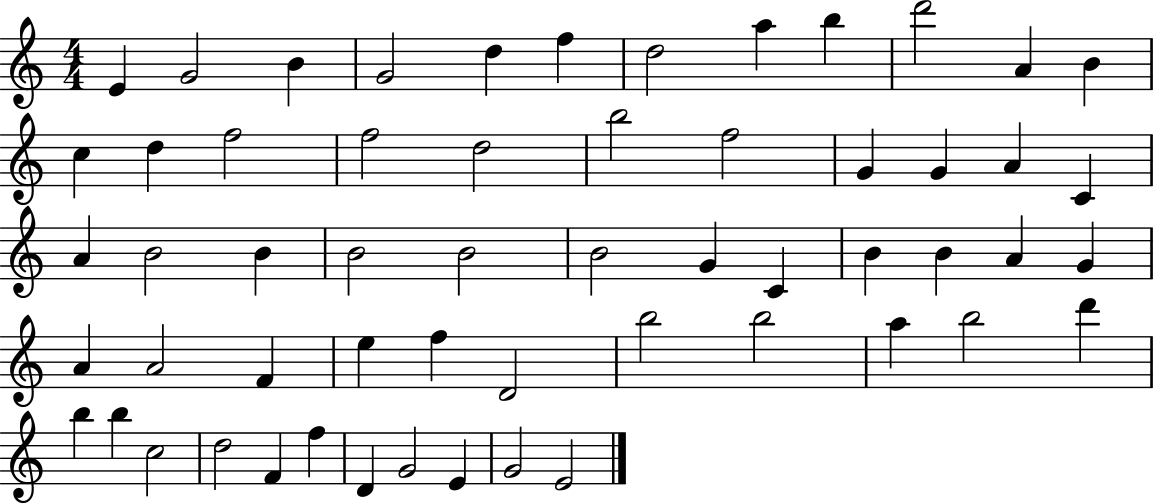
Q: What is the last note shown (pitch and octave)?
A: E4